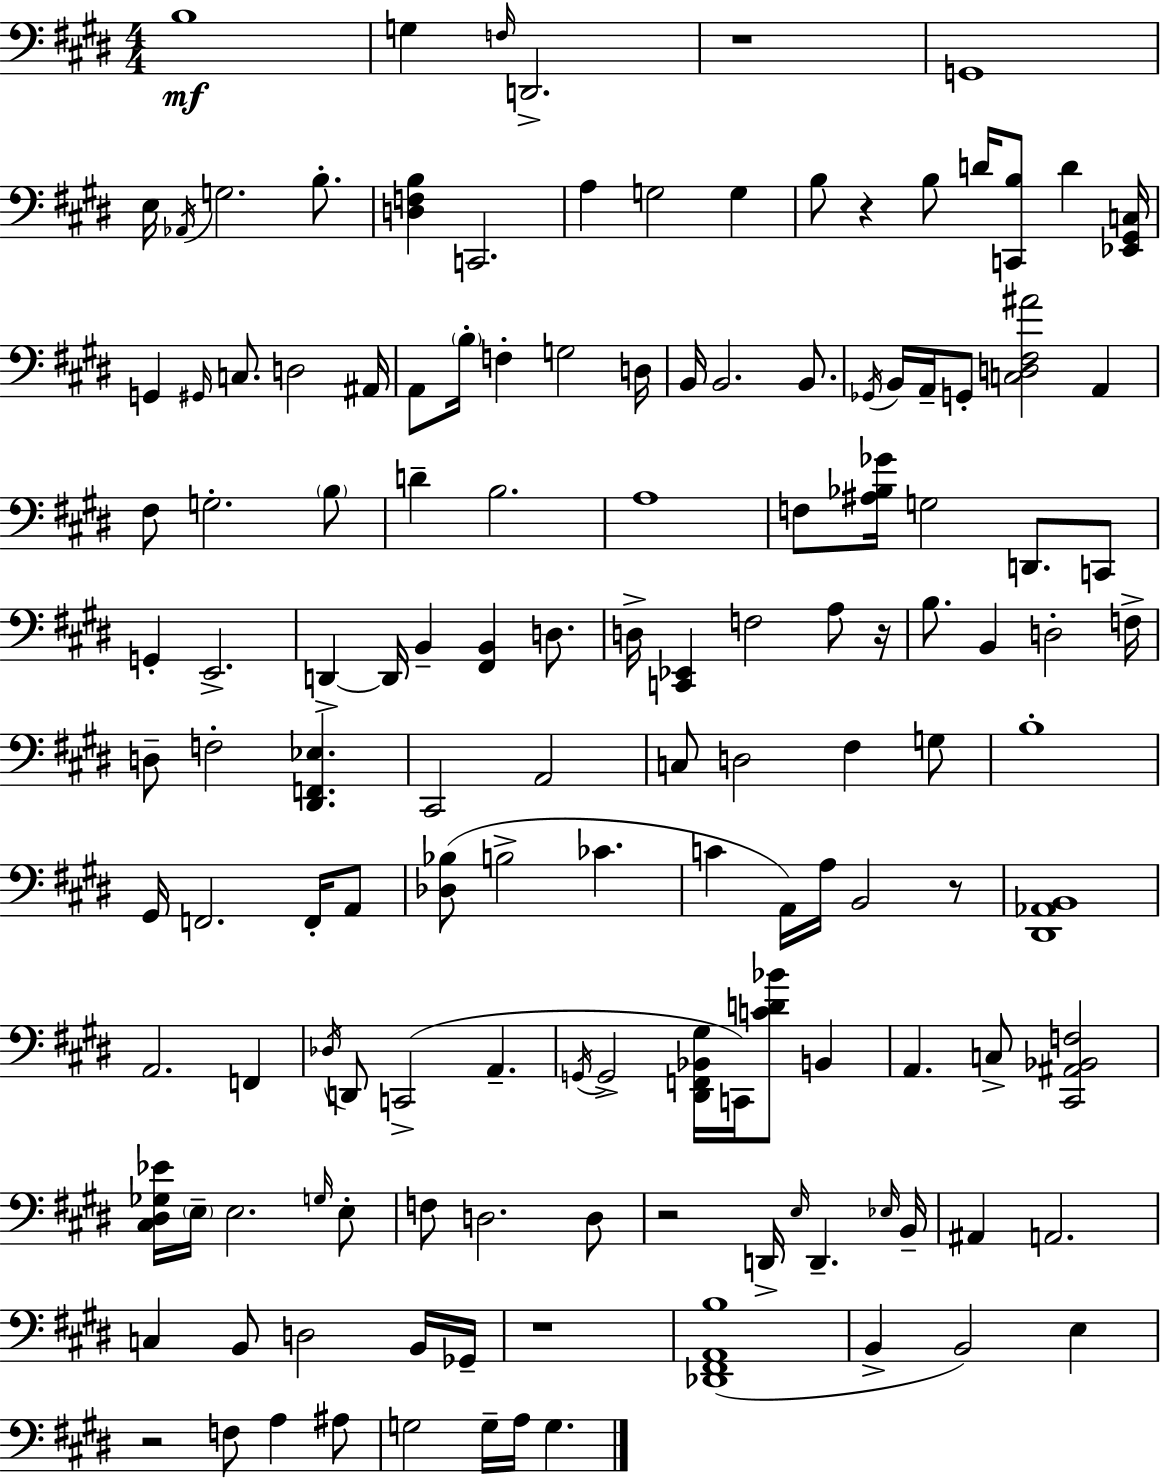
B3/w G3/q {F3/s} D2/h. R/w G2/w E3/s {Ab2/s} G3/h. B3/e. [D3,F3,B3]/q C2/h. A3/q G3/h G3/q B3/e R/q B3/e D4/s [C2,B3]/e D4/q [Eb2,G#2,C3]/s G2/q {G#2/s} C3/e. D3/h A#2/s A2/e B3/s F3/q G3/h D3/s B2/s B2/h. B2/e. {Gb2/s} B2/s A2/s G2/e [C3,D3,F#3,A#4]/h A2/q F#3/e G3/h. B3/e D4/q B3/h. A3/w F3/e [A#3,Bb3,Gb4]/s G3/h D2/e. C2/e G2/q E2/h. D2/q D2/s B2/q [F#2,B2]/q D3/e. D3/s [C2,Eb2]/q F3/h A3/e R/s B3/e. B2/q D3/h F3/s D3/e F3/h [D#2,F2,Eb3]/q. C#2/h A2/h C3/e D3/h F#3/q G3/e B3/w G#2/s F2/h. F2/s A2/e [Db3,Bb3]/e B3/h Cb4/q. C4/q A2/s A3/s B2/h R/e [D#2,Ab2,B2]/w A2/h. F2/q {Db3/s} D2/e C2/h A2/q. {G2/s} G2/h [D#2,F2,Bb2,G#3]/s C2/s [C4,D4,Bb4]/e B2/q A2/q. C3/e [C#2,A#2,Bb2,F3]/h [C#3,D#3,Gb3,Eb4]/s E3/s E3/h. {G3/s} E3/e F3/e D3/h. D3/e R/h D2/s {E3/s} D2/q. {Eb3/s} B2/s A#2/q A2/h. C3/q B2/e D3/h B2/s Gb2/s R/w [Db2,F#2,A2,B3]/w B2/q B2/h E3/q R/h F3/e A3/q A#3/e G3/h G3/s A3/s G3/q.